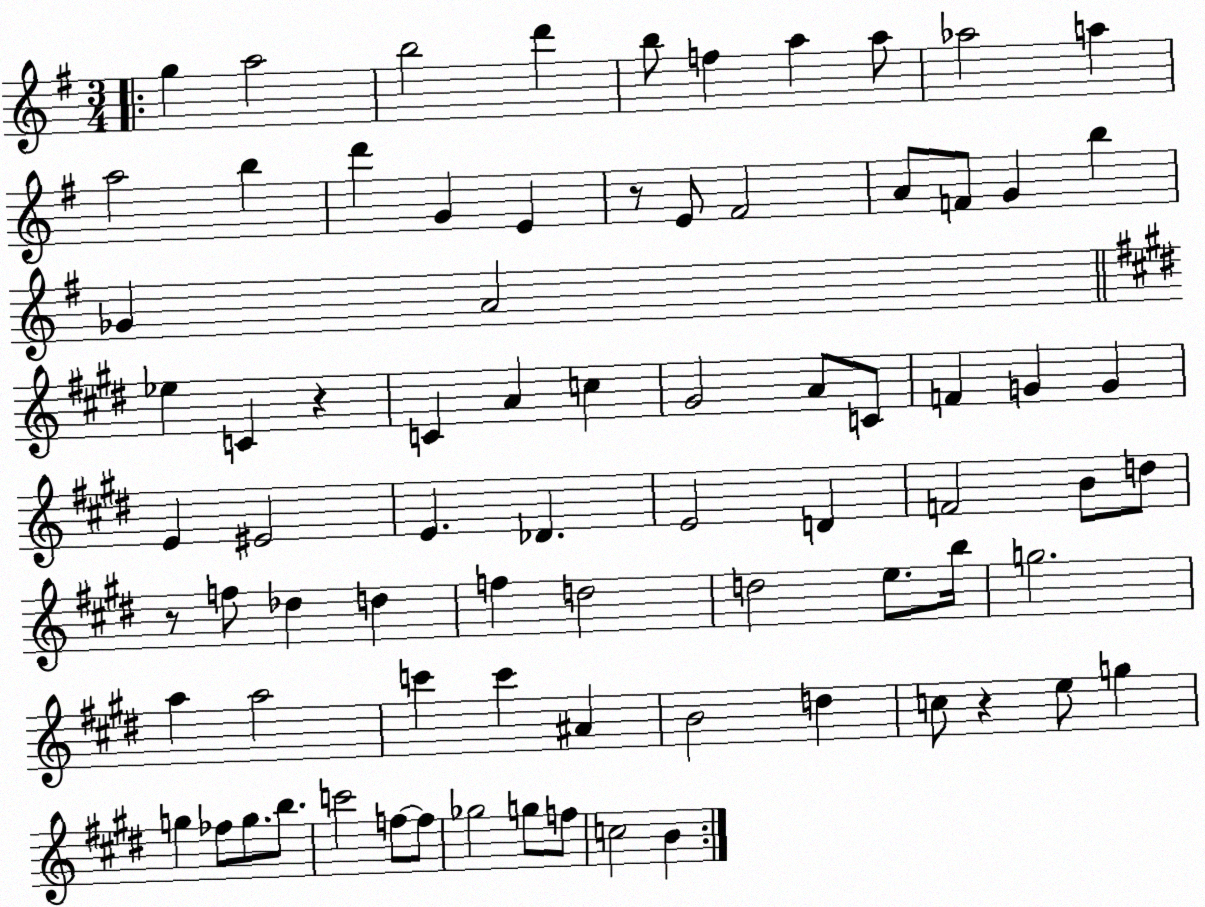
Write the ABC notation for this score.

X:1
T:
M:3/4
L:1/8
K:G
|: g2 a4 | b4 d'2 | b =f2 a2 a | _a4 =a2 |
a4 b2 | d'2 G2 E2 | z E F4 | A =F G2 b2 |
_G2 A4 ||
K:E
_e2 =C2 z2 | =C2 A2 =c2 | G4 A =C | =F2 =G2 =G2 |
E2 ^E4 | E3 _D3 | E4 =D2 | =F4 B =d |
z =f _d2 =d2 | =f2 =d4 | =d4 e3/2 b/2 | =g6 |
a2 a4 | =c'2 =c'2 ^A2 | B4 =d2 | =c z2 e =g2 |
=g2 _f =g3/2 b3/2 | =c'4 =f- =f | _g4 =g =f | =c4 B2 :|